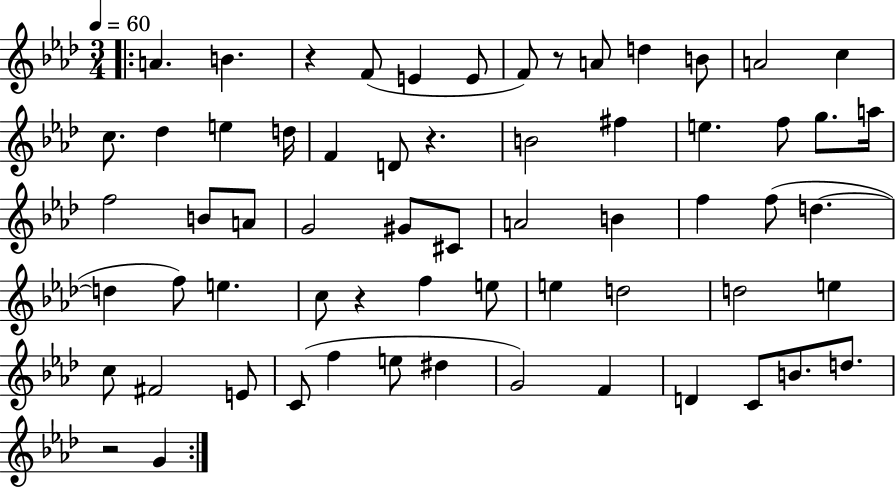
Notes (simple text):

A4/q. B4/q. R/q F4/e E4/q E4/e F4/e R/e A4/e D5/q B4/e A4/h C5/q C5/e. Db5/q E5/q D5/s F4/q D4/e R/q. B4/h F#5/q E5/q. F5/e G5/e. A5/s F5/h B4/e A4/e G4/h G#4/e C#4/e A4/h B4/q F5/q F5/e D5/q. D5/q F5/e E5/q. C5/e R/q F5/q E5/e E5/q D5/h D5/h E5/q C5/e F#4/h E4/e C4/e F5/q E5/e D#5/q G4/h F4/q D4/q C4/e B4/e. D5/e. R/h G4/q